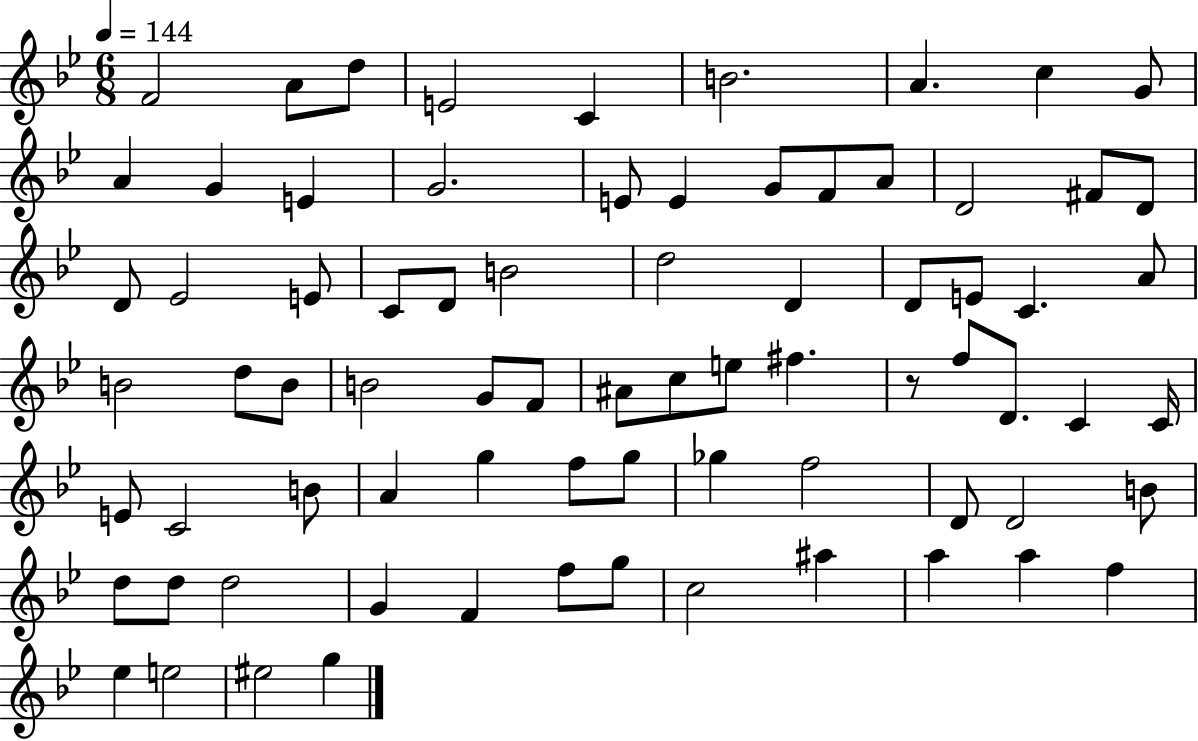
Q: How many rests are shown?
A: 1